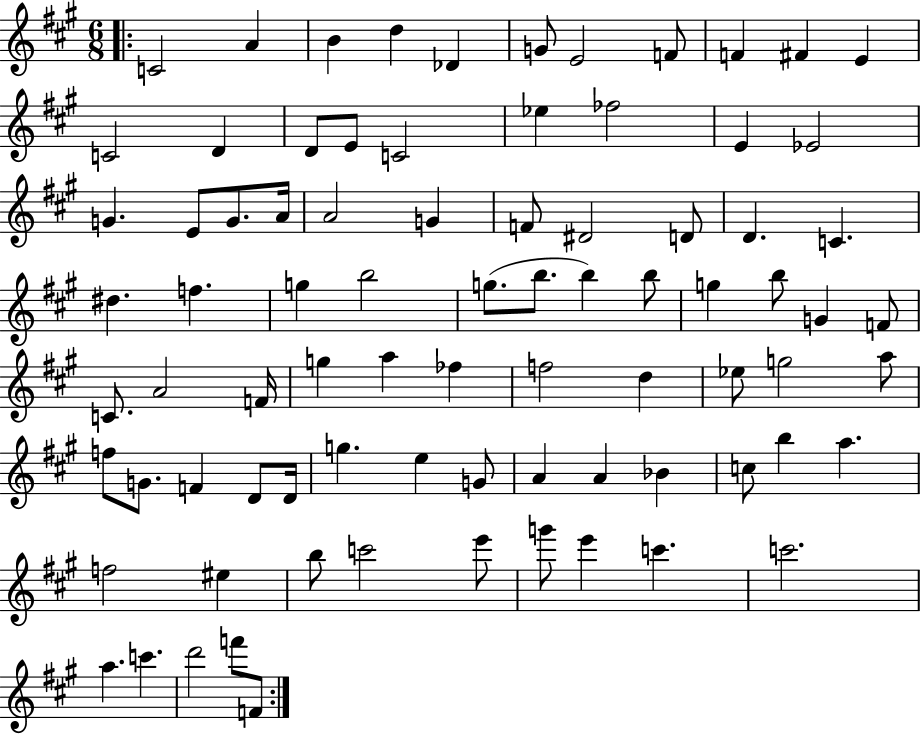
X:1
T:
M:6/8
L:1/8
K:A
|: =C4 A2 | B2 d2 _D2 | =G E4 =F | =F2 ^F2 E2 |
=C4 D2 | D E =C4 | _e2 _f4 | E2 _E4 |
=G3 E =G3/2 A/2 | A4 =G2 | =F ^D4 =D | D3 =C3 |
^d3 =f3 | =g2 b4 | (=g3/2 b3/2 b2) b | =g2 b =G2 =F |
=C3/2 A4 =F/2 | =g2 a2 _f2 | =f4 d2 | _e =g4 a |
=f =G3/2 =F2 D D/2 | =g3 e2 =G | A2 A2 _B2 | =c b2 a3 |
=f4 ^e2 | b =c'4 e' | =g' e'2 =c'3 | =c'6 |
a3 =c'3 | d'4 =f' =F :|